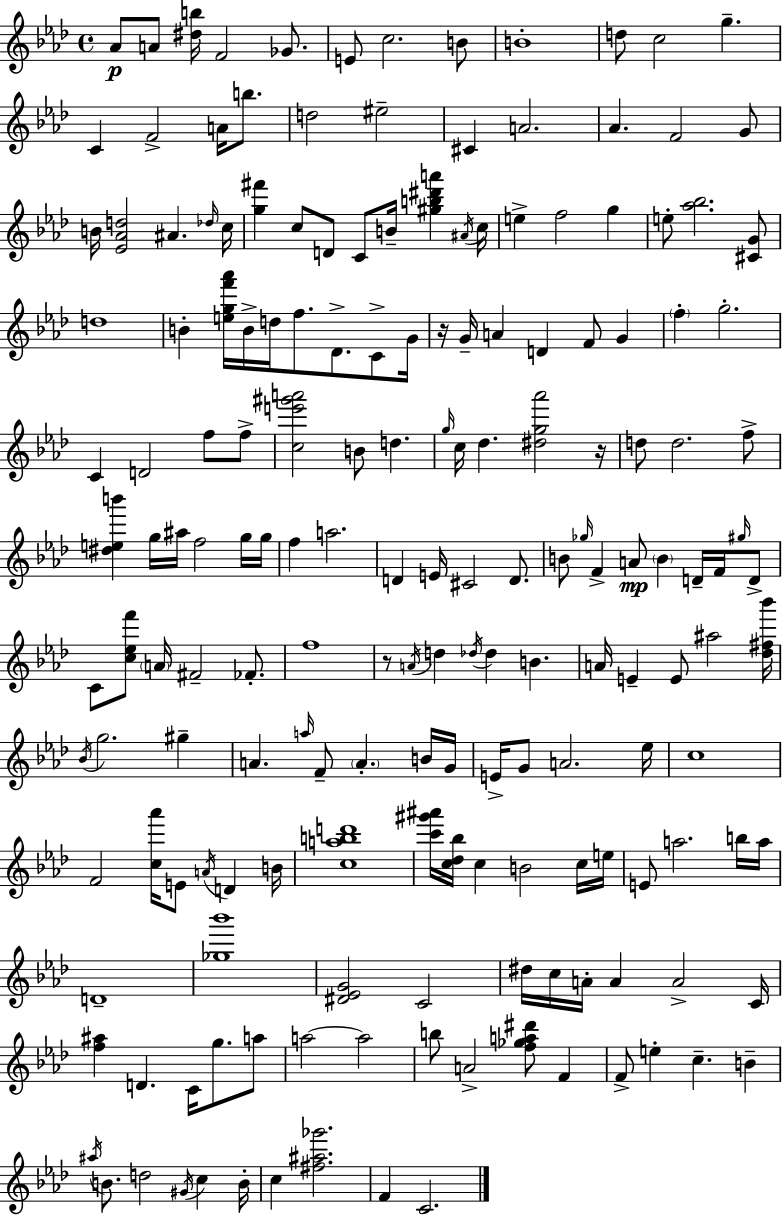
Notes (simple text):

Ab4/e A4/e [D#5,B5]/s F4/h Gb4/e. E4/e C5/h. B4/e B4/w D5/e C5/h G5/q. C4/q F4/h A4/s B5/e. D5/h E#5/h C#4/q A4/h. Ab4/q. F4/h G4/e B4/s [Eb4,Ab4,D5]/h A#4/q. {Db5/s} C5/s [G5,F#6]/q C5/e D4/e C4/e B4/s [G#5,B5,D#6,A6]/q {A#4/s} C5/s E5/q F5/h G5/q E5/e [Ab5,Bb5]/h. [C#4,G4]/e D5/w B4/q [E5,G5,F6,Ab6]/s B4/s D5/s F5/e. Db4/e. C4/e G4/s R/s G4/s A4/q D4/q F4/e G4/q F5/q G5/h. C4/q D4/h F5/e F5/e [C5,E6,G#6,A6]/h B4/e D5/q. {G5/s} C5/s Db5/q. [D#5,G5,Ab6]/h R/s D5/e D5/h. F5/e [D#5,E5,B6]/q G5/s A#5/s F5/h G5/s G5/s F5/q A5/h. D4/q E4/s C#4/h D4/e. B4/e {Gb5/s} F4/q A4/e B4/q D4/s F4/s {G#5/s} D4/e C4/e [C5,Eb5,F6]/e A4/s F#4/h Fb4/e. F5/w R/e {A4/s} D5/q {Db5/s} Db5/q B4/q. A4/s E4/q E4/e A#5/h [Db5,F#5,Bb6]/s {Bb4/s} G5/h. G#5/q A4/q. {A5/s} F4/e A4/q. B4/s G4/s E4/s G4/e A4/h. Eb5/s C5/w F4/h [C5,Ab6]/s E4/e {A4/s} D4/q B4/s [C5,A5,B5,D6]/w [C6,G#6,A#6]/s [C5,Db5,Bb5]/s C5/q B4/h C5/s E5/s E4/e A5/h. B5/s A5/s D4/w [Gb5,Bb6]/w [D#4,Eb4,G4]/h C4/h D#5/s C5/s A4/s A4/q A4/h C4/s [F5,A#5]/q D4/q. C4/s G5/e. A5/e A5/h A5/h B5/e A4/h [F5,Gb5,A5,D#6]/e F4/q F4/e E5/q C5/q. B4/q {A#5/s} B4/e. D5/h {G#4/s} C5/q B4/s C5/q [F#5,A#5,Gb6]/h. F4/q C4/h.